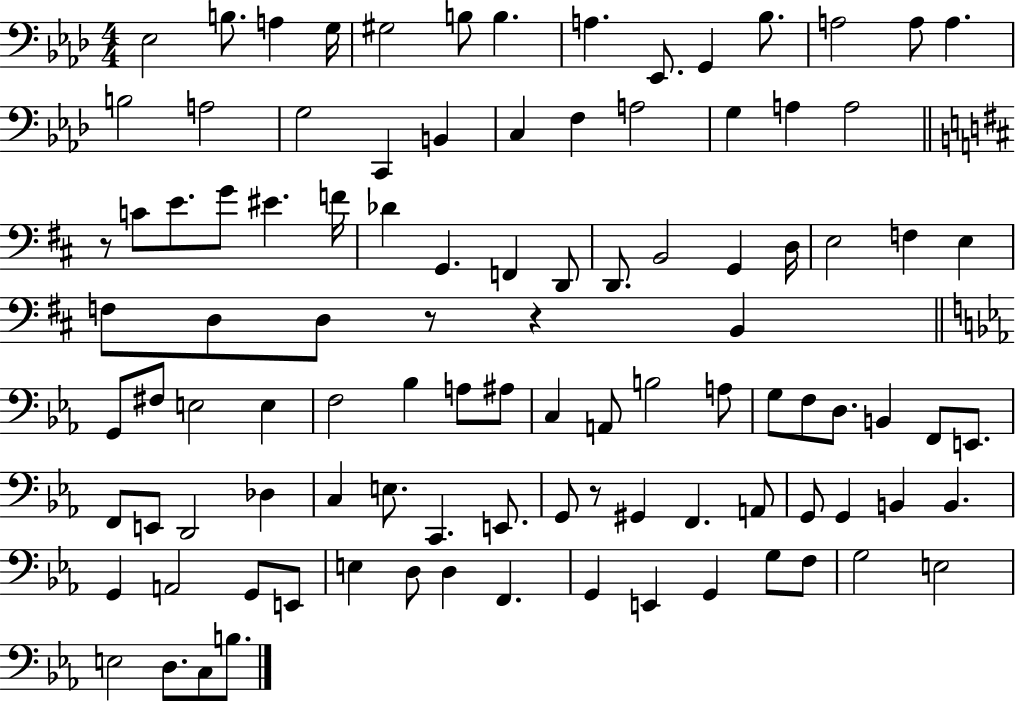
Eb3/h B3/e. A3/q G3/s G#3/h B3/e B3/q. A3/q. Eb2/e. G2/q Bb3/e. A3/h A3/e A3/q. B3/h A3/h G3/h C2/q B2/q C3/q F3/q A3/h G3/q A3/q A3/h R/e C4/e E4/e. G4/e E#4/q. F4/s Db4/q G2/q. F2/q D2/e D2/e. B2/h G2/q D3/s E3/h F3/q E3/q F3/e D3/e D3/e R/e R/q B2/q G2/e F#3/e E3/h E3/q F3/h Bb3/q A3/e A#3/e C3/q A2/e B3/h A3/e G3/e F3/e D3/e. B2/q F2/e E2/e. F2/e E2/e D2/h Db3/q C3/q E3/e. C2/q. E2/e. G2/e R/e G#2/q F2/q. A2/e G2/e G2/q B2/q B2/q. G2/q A2/h G2/e E2/e E3/q D3/e D3/q F2/q. G2/q E2/q G2/q G3/e F3/e G3/h E3/h E3/h D3/e. C3/e B3/e.